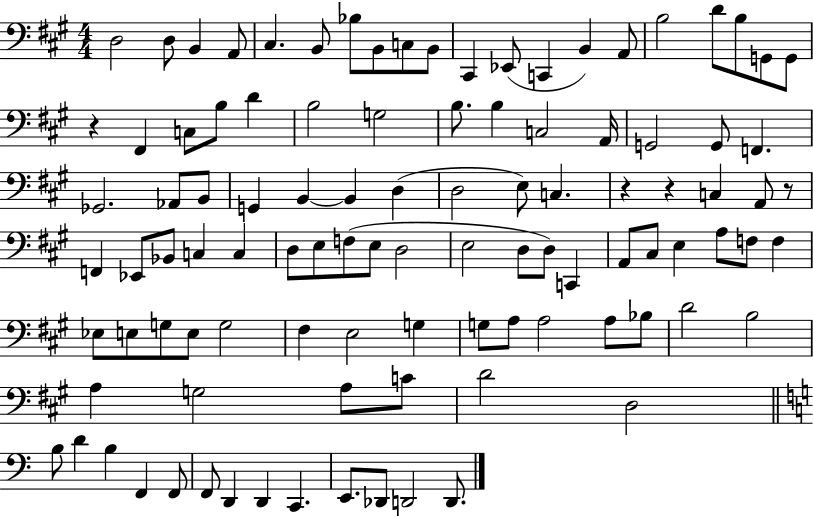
{
  \clef bass
  \numericTimeSignature
  \time 4/4
  \key a \major
  d2 d8 b,4 a,8 | cis4. b,8 bes8 b,8 c8 b,8 | cis,4 ees,8( c,4 b,4) a,8 | b2 d'8 b8 g,8 g,8 | \break r4 fis,4 c8 b8 d'4 | b2 g2 | b8. b4 c2 a,16 | g,2 g,8 f,4. | \break ges,2. aes,8 b,8 | g,4 b,4~ b,4 d4( | d2 e8) c4. | r4 r4 c4 a,8 r8 | \break f,4 ees,8 bes,8 c4 c4 | d8 e8 f8( e8 d2 | e2 d8 d8) c,4 | a,8 cis8 e4 a8 f8 f4 | \break ees8 e8 g8 e8 g2 | fis4 e2 g4 | g8 a8 a2 a8 bes8 | d'2 b2 | \break a4 g2 a8 c'8 | d'2 d2 | \bar "||" \break \key c \major b8 d'4 b4 f,4 f,8 | f,8 d,4 d,4 c,4. | e,8. des,8 d,2 d,8. | \bar "|."
}